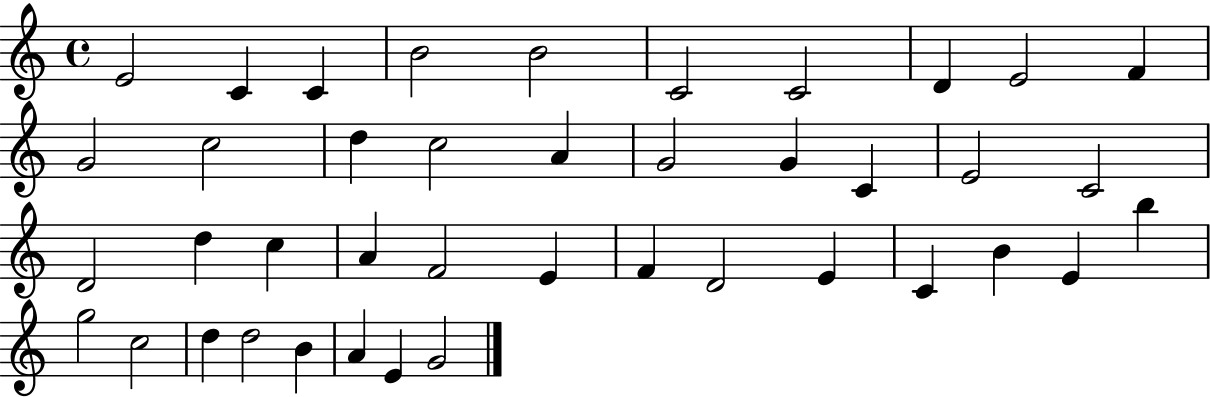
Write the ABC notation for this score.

X:1
T:
M:C
L:1/8
K:C
E4 C2 C2 | B4 B4 | C4 C4 | D2 E4 F2 |
G4 c4 | d2 c4 A2 | G4 G2 C2 | E4 C4 |
D4 d2 c2 | A2 F4 E2 | F2 D4 E2 | C2 B2 E2 b2 |
g4 c4 | d2 d4 B2 | A2 E2 G4 |]